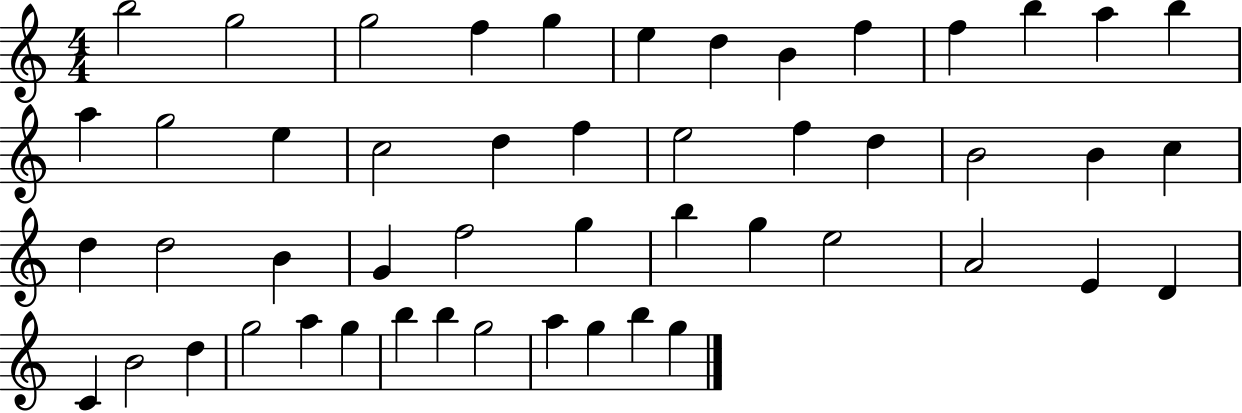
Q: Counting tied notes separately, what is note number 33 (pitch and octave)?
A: G5